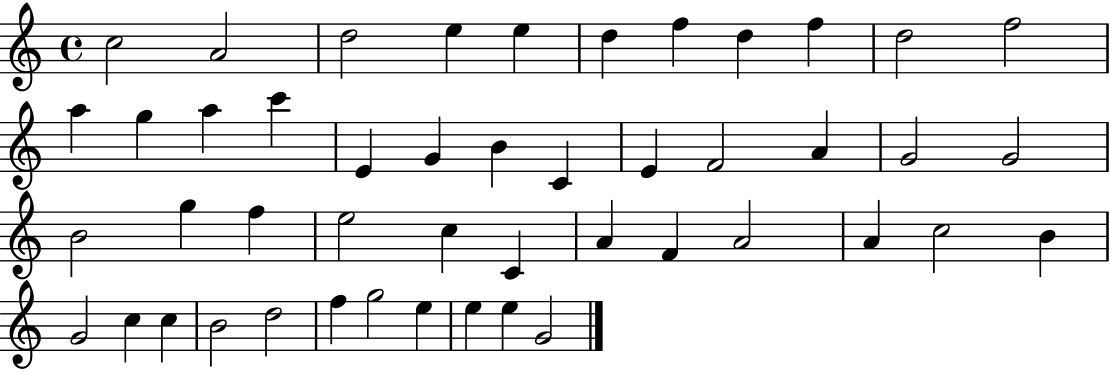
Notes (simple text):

C5/h A4/h D5/h E5/q E5/q D5/q F5/q D5/q F5/q D5/h F5/h A5/q G5/q A5/q C6/q E4/q G4/q B4/q C4/q E4/q F4/h A4/q G4/h G4/h B4/h G5/q F5/q E5/h C5/q C4/q A4/q F4/q A4/h A4/q C5/h B4/q G4/h C5/q C5/q B4/h D5/h F5/q G5/h E5/q E5/q E5/q G4/h